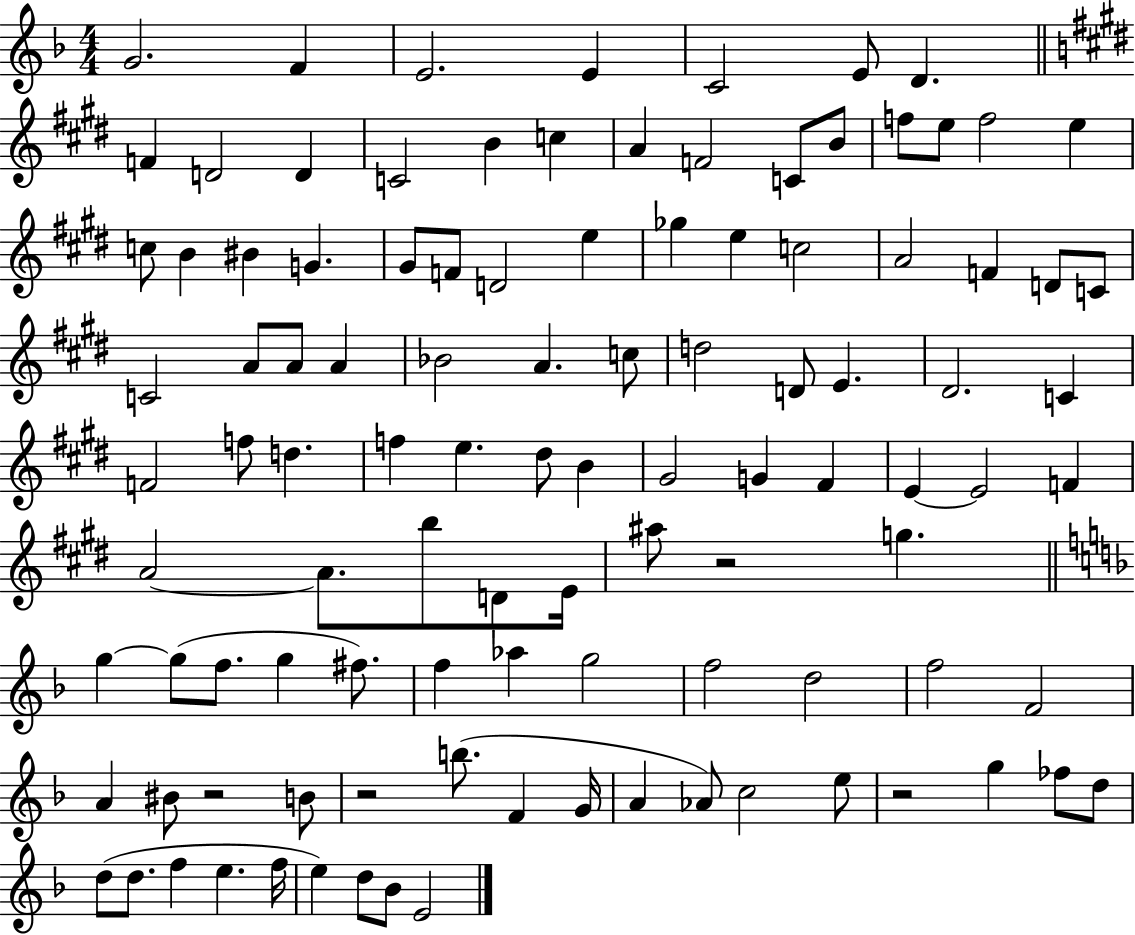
G4/h. F4/q E4/h. E4/q C4/h E4/e D4/q. F4/q D4/h D4/q C4/h B4/q C5/q A4/q F4/h C4/e B4/e F5/e E5/e F5/h E5/q C5/e B4/q B#4/q G4/q. G#4/e F4/e D4/h E5/q Gb5/q E5/q C5/h A4/h F4/q D4/e C4/e C4/h A4/e A4/e A4/q Bb4/h A4/q. C5/e D5/h D4/e E4/q. D#4/h. C4/q F4/h F5/e D5/q. F5/q E5/q. D#5/e B4/q G#4/h G4/q F#4/q E4/q E4/h F4/q A4/h A4/e. B5/e D4/e E4/s A#5/e R/h G5/q. G5/q G5/e F5/e. G5/q F#5/e. F5/q Ab5/q G5/h F5/h D5/h F5/h F4/h A4/q B#4/e R/h B4/e R/h B5/e. F4/q G4/s A4/q Ab4/e C5/h E5/e R/h G5/q Fb5/e D5/e D5/e D5/e. F5/q E5/q. F5/s E5/q D5/e Bb4/e E4/h